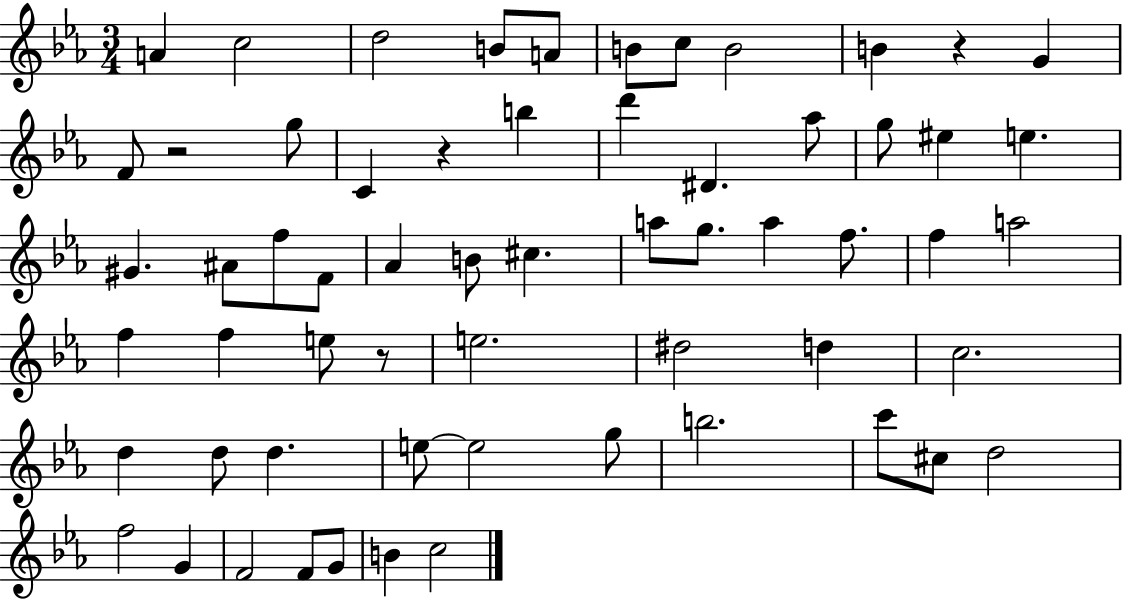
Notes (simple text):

A4/q C5/h D5/h B4/e A4/e B4/e C5/e B4/h B4/q R/q G4/q F4/e R/h G5/e C4/q R/q B5/q D6/q D#4/q. Ab5/e G5/e E#5/q E5/q. G#4/q. A#4/e F5/e F4/e Ab4/q B4/e C#5/q. A5/e G5/e. A5/q F5/e. F5/q A5/h F5/q F5/q E5/e R/e E5/h. D#5/h D5/q C5/h. D5/q D5/e D5/q. E5/e E5/h G5/e B5/h. C6/e C#5/e D5/h F5/h G4/q F4/h F4/e G4/e B4/q C5/h